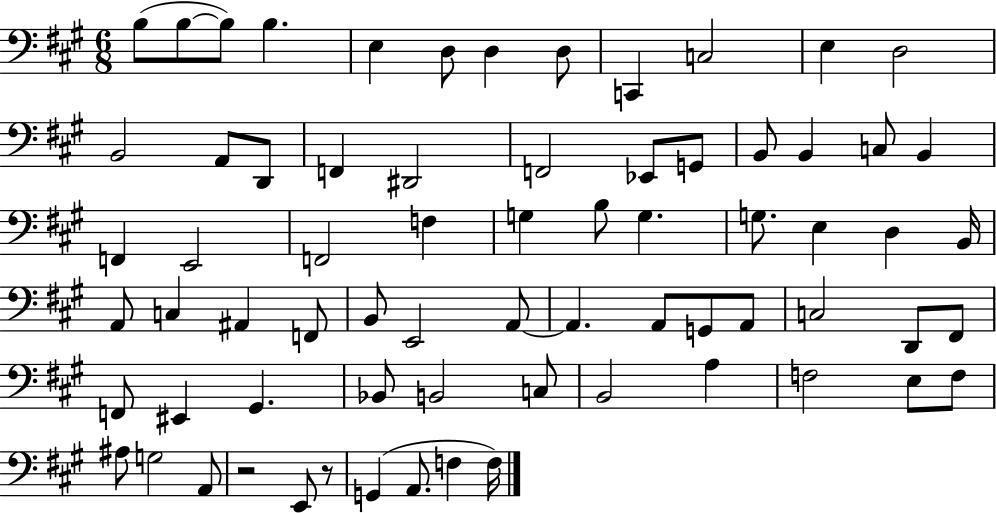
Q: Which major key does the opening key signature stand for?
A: A major